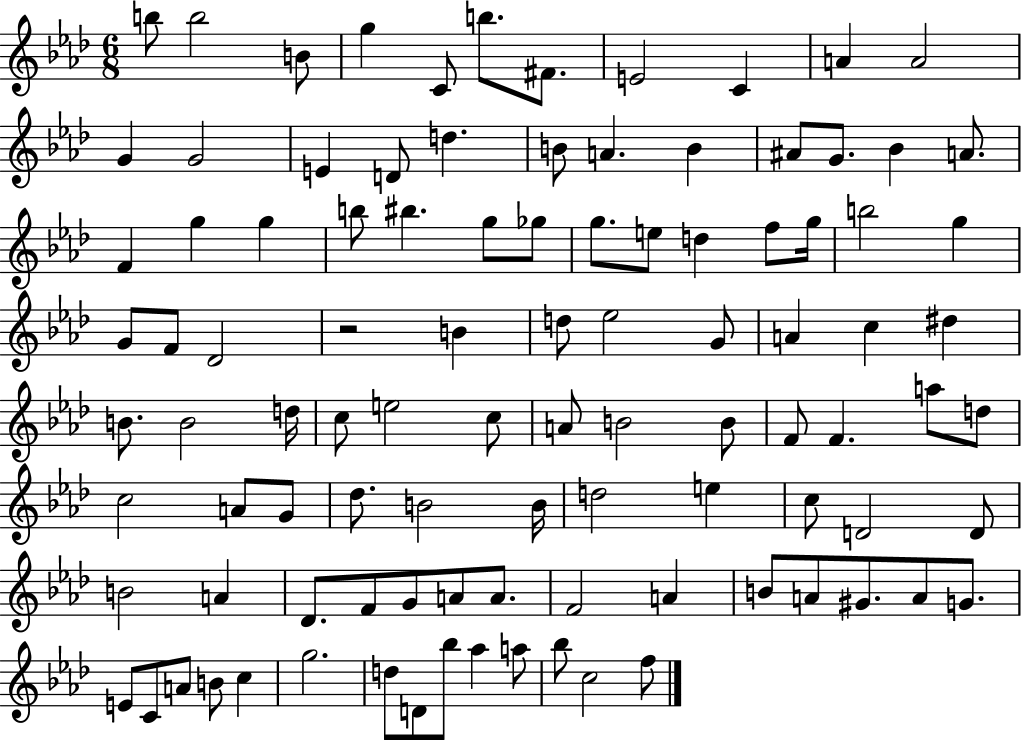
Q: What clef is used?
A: treble